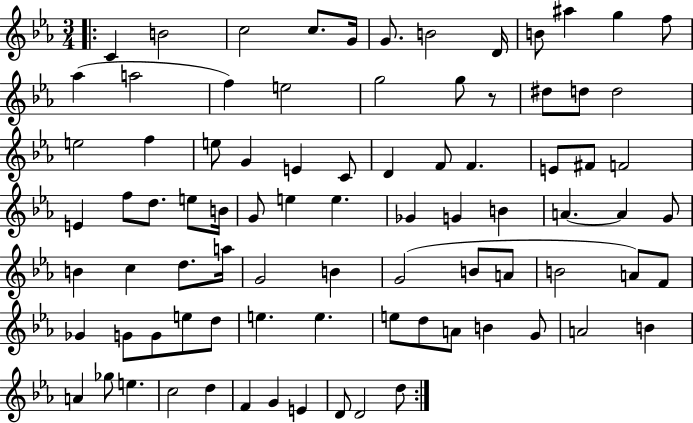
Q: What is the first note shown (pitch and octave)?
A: C4